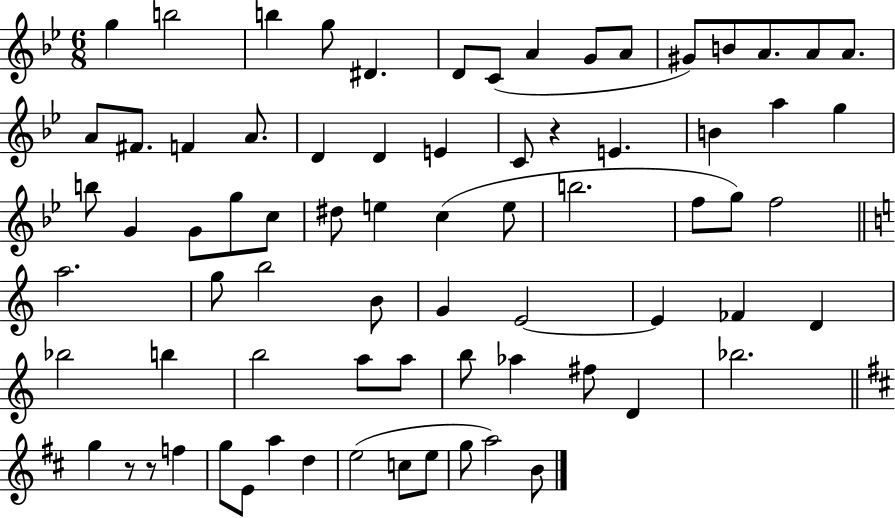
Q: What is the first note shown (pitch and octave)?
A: G5